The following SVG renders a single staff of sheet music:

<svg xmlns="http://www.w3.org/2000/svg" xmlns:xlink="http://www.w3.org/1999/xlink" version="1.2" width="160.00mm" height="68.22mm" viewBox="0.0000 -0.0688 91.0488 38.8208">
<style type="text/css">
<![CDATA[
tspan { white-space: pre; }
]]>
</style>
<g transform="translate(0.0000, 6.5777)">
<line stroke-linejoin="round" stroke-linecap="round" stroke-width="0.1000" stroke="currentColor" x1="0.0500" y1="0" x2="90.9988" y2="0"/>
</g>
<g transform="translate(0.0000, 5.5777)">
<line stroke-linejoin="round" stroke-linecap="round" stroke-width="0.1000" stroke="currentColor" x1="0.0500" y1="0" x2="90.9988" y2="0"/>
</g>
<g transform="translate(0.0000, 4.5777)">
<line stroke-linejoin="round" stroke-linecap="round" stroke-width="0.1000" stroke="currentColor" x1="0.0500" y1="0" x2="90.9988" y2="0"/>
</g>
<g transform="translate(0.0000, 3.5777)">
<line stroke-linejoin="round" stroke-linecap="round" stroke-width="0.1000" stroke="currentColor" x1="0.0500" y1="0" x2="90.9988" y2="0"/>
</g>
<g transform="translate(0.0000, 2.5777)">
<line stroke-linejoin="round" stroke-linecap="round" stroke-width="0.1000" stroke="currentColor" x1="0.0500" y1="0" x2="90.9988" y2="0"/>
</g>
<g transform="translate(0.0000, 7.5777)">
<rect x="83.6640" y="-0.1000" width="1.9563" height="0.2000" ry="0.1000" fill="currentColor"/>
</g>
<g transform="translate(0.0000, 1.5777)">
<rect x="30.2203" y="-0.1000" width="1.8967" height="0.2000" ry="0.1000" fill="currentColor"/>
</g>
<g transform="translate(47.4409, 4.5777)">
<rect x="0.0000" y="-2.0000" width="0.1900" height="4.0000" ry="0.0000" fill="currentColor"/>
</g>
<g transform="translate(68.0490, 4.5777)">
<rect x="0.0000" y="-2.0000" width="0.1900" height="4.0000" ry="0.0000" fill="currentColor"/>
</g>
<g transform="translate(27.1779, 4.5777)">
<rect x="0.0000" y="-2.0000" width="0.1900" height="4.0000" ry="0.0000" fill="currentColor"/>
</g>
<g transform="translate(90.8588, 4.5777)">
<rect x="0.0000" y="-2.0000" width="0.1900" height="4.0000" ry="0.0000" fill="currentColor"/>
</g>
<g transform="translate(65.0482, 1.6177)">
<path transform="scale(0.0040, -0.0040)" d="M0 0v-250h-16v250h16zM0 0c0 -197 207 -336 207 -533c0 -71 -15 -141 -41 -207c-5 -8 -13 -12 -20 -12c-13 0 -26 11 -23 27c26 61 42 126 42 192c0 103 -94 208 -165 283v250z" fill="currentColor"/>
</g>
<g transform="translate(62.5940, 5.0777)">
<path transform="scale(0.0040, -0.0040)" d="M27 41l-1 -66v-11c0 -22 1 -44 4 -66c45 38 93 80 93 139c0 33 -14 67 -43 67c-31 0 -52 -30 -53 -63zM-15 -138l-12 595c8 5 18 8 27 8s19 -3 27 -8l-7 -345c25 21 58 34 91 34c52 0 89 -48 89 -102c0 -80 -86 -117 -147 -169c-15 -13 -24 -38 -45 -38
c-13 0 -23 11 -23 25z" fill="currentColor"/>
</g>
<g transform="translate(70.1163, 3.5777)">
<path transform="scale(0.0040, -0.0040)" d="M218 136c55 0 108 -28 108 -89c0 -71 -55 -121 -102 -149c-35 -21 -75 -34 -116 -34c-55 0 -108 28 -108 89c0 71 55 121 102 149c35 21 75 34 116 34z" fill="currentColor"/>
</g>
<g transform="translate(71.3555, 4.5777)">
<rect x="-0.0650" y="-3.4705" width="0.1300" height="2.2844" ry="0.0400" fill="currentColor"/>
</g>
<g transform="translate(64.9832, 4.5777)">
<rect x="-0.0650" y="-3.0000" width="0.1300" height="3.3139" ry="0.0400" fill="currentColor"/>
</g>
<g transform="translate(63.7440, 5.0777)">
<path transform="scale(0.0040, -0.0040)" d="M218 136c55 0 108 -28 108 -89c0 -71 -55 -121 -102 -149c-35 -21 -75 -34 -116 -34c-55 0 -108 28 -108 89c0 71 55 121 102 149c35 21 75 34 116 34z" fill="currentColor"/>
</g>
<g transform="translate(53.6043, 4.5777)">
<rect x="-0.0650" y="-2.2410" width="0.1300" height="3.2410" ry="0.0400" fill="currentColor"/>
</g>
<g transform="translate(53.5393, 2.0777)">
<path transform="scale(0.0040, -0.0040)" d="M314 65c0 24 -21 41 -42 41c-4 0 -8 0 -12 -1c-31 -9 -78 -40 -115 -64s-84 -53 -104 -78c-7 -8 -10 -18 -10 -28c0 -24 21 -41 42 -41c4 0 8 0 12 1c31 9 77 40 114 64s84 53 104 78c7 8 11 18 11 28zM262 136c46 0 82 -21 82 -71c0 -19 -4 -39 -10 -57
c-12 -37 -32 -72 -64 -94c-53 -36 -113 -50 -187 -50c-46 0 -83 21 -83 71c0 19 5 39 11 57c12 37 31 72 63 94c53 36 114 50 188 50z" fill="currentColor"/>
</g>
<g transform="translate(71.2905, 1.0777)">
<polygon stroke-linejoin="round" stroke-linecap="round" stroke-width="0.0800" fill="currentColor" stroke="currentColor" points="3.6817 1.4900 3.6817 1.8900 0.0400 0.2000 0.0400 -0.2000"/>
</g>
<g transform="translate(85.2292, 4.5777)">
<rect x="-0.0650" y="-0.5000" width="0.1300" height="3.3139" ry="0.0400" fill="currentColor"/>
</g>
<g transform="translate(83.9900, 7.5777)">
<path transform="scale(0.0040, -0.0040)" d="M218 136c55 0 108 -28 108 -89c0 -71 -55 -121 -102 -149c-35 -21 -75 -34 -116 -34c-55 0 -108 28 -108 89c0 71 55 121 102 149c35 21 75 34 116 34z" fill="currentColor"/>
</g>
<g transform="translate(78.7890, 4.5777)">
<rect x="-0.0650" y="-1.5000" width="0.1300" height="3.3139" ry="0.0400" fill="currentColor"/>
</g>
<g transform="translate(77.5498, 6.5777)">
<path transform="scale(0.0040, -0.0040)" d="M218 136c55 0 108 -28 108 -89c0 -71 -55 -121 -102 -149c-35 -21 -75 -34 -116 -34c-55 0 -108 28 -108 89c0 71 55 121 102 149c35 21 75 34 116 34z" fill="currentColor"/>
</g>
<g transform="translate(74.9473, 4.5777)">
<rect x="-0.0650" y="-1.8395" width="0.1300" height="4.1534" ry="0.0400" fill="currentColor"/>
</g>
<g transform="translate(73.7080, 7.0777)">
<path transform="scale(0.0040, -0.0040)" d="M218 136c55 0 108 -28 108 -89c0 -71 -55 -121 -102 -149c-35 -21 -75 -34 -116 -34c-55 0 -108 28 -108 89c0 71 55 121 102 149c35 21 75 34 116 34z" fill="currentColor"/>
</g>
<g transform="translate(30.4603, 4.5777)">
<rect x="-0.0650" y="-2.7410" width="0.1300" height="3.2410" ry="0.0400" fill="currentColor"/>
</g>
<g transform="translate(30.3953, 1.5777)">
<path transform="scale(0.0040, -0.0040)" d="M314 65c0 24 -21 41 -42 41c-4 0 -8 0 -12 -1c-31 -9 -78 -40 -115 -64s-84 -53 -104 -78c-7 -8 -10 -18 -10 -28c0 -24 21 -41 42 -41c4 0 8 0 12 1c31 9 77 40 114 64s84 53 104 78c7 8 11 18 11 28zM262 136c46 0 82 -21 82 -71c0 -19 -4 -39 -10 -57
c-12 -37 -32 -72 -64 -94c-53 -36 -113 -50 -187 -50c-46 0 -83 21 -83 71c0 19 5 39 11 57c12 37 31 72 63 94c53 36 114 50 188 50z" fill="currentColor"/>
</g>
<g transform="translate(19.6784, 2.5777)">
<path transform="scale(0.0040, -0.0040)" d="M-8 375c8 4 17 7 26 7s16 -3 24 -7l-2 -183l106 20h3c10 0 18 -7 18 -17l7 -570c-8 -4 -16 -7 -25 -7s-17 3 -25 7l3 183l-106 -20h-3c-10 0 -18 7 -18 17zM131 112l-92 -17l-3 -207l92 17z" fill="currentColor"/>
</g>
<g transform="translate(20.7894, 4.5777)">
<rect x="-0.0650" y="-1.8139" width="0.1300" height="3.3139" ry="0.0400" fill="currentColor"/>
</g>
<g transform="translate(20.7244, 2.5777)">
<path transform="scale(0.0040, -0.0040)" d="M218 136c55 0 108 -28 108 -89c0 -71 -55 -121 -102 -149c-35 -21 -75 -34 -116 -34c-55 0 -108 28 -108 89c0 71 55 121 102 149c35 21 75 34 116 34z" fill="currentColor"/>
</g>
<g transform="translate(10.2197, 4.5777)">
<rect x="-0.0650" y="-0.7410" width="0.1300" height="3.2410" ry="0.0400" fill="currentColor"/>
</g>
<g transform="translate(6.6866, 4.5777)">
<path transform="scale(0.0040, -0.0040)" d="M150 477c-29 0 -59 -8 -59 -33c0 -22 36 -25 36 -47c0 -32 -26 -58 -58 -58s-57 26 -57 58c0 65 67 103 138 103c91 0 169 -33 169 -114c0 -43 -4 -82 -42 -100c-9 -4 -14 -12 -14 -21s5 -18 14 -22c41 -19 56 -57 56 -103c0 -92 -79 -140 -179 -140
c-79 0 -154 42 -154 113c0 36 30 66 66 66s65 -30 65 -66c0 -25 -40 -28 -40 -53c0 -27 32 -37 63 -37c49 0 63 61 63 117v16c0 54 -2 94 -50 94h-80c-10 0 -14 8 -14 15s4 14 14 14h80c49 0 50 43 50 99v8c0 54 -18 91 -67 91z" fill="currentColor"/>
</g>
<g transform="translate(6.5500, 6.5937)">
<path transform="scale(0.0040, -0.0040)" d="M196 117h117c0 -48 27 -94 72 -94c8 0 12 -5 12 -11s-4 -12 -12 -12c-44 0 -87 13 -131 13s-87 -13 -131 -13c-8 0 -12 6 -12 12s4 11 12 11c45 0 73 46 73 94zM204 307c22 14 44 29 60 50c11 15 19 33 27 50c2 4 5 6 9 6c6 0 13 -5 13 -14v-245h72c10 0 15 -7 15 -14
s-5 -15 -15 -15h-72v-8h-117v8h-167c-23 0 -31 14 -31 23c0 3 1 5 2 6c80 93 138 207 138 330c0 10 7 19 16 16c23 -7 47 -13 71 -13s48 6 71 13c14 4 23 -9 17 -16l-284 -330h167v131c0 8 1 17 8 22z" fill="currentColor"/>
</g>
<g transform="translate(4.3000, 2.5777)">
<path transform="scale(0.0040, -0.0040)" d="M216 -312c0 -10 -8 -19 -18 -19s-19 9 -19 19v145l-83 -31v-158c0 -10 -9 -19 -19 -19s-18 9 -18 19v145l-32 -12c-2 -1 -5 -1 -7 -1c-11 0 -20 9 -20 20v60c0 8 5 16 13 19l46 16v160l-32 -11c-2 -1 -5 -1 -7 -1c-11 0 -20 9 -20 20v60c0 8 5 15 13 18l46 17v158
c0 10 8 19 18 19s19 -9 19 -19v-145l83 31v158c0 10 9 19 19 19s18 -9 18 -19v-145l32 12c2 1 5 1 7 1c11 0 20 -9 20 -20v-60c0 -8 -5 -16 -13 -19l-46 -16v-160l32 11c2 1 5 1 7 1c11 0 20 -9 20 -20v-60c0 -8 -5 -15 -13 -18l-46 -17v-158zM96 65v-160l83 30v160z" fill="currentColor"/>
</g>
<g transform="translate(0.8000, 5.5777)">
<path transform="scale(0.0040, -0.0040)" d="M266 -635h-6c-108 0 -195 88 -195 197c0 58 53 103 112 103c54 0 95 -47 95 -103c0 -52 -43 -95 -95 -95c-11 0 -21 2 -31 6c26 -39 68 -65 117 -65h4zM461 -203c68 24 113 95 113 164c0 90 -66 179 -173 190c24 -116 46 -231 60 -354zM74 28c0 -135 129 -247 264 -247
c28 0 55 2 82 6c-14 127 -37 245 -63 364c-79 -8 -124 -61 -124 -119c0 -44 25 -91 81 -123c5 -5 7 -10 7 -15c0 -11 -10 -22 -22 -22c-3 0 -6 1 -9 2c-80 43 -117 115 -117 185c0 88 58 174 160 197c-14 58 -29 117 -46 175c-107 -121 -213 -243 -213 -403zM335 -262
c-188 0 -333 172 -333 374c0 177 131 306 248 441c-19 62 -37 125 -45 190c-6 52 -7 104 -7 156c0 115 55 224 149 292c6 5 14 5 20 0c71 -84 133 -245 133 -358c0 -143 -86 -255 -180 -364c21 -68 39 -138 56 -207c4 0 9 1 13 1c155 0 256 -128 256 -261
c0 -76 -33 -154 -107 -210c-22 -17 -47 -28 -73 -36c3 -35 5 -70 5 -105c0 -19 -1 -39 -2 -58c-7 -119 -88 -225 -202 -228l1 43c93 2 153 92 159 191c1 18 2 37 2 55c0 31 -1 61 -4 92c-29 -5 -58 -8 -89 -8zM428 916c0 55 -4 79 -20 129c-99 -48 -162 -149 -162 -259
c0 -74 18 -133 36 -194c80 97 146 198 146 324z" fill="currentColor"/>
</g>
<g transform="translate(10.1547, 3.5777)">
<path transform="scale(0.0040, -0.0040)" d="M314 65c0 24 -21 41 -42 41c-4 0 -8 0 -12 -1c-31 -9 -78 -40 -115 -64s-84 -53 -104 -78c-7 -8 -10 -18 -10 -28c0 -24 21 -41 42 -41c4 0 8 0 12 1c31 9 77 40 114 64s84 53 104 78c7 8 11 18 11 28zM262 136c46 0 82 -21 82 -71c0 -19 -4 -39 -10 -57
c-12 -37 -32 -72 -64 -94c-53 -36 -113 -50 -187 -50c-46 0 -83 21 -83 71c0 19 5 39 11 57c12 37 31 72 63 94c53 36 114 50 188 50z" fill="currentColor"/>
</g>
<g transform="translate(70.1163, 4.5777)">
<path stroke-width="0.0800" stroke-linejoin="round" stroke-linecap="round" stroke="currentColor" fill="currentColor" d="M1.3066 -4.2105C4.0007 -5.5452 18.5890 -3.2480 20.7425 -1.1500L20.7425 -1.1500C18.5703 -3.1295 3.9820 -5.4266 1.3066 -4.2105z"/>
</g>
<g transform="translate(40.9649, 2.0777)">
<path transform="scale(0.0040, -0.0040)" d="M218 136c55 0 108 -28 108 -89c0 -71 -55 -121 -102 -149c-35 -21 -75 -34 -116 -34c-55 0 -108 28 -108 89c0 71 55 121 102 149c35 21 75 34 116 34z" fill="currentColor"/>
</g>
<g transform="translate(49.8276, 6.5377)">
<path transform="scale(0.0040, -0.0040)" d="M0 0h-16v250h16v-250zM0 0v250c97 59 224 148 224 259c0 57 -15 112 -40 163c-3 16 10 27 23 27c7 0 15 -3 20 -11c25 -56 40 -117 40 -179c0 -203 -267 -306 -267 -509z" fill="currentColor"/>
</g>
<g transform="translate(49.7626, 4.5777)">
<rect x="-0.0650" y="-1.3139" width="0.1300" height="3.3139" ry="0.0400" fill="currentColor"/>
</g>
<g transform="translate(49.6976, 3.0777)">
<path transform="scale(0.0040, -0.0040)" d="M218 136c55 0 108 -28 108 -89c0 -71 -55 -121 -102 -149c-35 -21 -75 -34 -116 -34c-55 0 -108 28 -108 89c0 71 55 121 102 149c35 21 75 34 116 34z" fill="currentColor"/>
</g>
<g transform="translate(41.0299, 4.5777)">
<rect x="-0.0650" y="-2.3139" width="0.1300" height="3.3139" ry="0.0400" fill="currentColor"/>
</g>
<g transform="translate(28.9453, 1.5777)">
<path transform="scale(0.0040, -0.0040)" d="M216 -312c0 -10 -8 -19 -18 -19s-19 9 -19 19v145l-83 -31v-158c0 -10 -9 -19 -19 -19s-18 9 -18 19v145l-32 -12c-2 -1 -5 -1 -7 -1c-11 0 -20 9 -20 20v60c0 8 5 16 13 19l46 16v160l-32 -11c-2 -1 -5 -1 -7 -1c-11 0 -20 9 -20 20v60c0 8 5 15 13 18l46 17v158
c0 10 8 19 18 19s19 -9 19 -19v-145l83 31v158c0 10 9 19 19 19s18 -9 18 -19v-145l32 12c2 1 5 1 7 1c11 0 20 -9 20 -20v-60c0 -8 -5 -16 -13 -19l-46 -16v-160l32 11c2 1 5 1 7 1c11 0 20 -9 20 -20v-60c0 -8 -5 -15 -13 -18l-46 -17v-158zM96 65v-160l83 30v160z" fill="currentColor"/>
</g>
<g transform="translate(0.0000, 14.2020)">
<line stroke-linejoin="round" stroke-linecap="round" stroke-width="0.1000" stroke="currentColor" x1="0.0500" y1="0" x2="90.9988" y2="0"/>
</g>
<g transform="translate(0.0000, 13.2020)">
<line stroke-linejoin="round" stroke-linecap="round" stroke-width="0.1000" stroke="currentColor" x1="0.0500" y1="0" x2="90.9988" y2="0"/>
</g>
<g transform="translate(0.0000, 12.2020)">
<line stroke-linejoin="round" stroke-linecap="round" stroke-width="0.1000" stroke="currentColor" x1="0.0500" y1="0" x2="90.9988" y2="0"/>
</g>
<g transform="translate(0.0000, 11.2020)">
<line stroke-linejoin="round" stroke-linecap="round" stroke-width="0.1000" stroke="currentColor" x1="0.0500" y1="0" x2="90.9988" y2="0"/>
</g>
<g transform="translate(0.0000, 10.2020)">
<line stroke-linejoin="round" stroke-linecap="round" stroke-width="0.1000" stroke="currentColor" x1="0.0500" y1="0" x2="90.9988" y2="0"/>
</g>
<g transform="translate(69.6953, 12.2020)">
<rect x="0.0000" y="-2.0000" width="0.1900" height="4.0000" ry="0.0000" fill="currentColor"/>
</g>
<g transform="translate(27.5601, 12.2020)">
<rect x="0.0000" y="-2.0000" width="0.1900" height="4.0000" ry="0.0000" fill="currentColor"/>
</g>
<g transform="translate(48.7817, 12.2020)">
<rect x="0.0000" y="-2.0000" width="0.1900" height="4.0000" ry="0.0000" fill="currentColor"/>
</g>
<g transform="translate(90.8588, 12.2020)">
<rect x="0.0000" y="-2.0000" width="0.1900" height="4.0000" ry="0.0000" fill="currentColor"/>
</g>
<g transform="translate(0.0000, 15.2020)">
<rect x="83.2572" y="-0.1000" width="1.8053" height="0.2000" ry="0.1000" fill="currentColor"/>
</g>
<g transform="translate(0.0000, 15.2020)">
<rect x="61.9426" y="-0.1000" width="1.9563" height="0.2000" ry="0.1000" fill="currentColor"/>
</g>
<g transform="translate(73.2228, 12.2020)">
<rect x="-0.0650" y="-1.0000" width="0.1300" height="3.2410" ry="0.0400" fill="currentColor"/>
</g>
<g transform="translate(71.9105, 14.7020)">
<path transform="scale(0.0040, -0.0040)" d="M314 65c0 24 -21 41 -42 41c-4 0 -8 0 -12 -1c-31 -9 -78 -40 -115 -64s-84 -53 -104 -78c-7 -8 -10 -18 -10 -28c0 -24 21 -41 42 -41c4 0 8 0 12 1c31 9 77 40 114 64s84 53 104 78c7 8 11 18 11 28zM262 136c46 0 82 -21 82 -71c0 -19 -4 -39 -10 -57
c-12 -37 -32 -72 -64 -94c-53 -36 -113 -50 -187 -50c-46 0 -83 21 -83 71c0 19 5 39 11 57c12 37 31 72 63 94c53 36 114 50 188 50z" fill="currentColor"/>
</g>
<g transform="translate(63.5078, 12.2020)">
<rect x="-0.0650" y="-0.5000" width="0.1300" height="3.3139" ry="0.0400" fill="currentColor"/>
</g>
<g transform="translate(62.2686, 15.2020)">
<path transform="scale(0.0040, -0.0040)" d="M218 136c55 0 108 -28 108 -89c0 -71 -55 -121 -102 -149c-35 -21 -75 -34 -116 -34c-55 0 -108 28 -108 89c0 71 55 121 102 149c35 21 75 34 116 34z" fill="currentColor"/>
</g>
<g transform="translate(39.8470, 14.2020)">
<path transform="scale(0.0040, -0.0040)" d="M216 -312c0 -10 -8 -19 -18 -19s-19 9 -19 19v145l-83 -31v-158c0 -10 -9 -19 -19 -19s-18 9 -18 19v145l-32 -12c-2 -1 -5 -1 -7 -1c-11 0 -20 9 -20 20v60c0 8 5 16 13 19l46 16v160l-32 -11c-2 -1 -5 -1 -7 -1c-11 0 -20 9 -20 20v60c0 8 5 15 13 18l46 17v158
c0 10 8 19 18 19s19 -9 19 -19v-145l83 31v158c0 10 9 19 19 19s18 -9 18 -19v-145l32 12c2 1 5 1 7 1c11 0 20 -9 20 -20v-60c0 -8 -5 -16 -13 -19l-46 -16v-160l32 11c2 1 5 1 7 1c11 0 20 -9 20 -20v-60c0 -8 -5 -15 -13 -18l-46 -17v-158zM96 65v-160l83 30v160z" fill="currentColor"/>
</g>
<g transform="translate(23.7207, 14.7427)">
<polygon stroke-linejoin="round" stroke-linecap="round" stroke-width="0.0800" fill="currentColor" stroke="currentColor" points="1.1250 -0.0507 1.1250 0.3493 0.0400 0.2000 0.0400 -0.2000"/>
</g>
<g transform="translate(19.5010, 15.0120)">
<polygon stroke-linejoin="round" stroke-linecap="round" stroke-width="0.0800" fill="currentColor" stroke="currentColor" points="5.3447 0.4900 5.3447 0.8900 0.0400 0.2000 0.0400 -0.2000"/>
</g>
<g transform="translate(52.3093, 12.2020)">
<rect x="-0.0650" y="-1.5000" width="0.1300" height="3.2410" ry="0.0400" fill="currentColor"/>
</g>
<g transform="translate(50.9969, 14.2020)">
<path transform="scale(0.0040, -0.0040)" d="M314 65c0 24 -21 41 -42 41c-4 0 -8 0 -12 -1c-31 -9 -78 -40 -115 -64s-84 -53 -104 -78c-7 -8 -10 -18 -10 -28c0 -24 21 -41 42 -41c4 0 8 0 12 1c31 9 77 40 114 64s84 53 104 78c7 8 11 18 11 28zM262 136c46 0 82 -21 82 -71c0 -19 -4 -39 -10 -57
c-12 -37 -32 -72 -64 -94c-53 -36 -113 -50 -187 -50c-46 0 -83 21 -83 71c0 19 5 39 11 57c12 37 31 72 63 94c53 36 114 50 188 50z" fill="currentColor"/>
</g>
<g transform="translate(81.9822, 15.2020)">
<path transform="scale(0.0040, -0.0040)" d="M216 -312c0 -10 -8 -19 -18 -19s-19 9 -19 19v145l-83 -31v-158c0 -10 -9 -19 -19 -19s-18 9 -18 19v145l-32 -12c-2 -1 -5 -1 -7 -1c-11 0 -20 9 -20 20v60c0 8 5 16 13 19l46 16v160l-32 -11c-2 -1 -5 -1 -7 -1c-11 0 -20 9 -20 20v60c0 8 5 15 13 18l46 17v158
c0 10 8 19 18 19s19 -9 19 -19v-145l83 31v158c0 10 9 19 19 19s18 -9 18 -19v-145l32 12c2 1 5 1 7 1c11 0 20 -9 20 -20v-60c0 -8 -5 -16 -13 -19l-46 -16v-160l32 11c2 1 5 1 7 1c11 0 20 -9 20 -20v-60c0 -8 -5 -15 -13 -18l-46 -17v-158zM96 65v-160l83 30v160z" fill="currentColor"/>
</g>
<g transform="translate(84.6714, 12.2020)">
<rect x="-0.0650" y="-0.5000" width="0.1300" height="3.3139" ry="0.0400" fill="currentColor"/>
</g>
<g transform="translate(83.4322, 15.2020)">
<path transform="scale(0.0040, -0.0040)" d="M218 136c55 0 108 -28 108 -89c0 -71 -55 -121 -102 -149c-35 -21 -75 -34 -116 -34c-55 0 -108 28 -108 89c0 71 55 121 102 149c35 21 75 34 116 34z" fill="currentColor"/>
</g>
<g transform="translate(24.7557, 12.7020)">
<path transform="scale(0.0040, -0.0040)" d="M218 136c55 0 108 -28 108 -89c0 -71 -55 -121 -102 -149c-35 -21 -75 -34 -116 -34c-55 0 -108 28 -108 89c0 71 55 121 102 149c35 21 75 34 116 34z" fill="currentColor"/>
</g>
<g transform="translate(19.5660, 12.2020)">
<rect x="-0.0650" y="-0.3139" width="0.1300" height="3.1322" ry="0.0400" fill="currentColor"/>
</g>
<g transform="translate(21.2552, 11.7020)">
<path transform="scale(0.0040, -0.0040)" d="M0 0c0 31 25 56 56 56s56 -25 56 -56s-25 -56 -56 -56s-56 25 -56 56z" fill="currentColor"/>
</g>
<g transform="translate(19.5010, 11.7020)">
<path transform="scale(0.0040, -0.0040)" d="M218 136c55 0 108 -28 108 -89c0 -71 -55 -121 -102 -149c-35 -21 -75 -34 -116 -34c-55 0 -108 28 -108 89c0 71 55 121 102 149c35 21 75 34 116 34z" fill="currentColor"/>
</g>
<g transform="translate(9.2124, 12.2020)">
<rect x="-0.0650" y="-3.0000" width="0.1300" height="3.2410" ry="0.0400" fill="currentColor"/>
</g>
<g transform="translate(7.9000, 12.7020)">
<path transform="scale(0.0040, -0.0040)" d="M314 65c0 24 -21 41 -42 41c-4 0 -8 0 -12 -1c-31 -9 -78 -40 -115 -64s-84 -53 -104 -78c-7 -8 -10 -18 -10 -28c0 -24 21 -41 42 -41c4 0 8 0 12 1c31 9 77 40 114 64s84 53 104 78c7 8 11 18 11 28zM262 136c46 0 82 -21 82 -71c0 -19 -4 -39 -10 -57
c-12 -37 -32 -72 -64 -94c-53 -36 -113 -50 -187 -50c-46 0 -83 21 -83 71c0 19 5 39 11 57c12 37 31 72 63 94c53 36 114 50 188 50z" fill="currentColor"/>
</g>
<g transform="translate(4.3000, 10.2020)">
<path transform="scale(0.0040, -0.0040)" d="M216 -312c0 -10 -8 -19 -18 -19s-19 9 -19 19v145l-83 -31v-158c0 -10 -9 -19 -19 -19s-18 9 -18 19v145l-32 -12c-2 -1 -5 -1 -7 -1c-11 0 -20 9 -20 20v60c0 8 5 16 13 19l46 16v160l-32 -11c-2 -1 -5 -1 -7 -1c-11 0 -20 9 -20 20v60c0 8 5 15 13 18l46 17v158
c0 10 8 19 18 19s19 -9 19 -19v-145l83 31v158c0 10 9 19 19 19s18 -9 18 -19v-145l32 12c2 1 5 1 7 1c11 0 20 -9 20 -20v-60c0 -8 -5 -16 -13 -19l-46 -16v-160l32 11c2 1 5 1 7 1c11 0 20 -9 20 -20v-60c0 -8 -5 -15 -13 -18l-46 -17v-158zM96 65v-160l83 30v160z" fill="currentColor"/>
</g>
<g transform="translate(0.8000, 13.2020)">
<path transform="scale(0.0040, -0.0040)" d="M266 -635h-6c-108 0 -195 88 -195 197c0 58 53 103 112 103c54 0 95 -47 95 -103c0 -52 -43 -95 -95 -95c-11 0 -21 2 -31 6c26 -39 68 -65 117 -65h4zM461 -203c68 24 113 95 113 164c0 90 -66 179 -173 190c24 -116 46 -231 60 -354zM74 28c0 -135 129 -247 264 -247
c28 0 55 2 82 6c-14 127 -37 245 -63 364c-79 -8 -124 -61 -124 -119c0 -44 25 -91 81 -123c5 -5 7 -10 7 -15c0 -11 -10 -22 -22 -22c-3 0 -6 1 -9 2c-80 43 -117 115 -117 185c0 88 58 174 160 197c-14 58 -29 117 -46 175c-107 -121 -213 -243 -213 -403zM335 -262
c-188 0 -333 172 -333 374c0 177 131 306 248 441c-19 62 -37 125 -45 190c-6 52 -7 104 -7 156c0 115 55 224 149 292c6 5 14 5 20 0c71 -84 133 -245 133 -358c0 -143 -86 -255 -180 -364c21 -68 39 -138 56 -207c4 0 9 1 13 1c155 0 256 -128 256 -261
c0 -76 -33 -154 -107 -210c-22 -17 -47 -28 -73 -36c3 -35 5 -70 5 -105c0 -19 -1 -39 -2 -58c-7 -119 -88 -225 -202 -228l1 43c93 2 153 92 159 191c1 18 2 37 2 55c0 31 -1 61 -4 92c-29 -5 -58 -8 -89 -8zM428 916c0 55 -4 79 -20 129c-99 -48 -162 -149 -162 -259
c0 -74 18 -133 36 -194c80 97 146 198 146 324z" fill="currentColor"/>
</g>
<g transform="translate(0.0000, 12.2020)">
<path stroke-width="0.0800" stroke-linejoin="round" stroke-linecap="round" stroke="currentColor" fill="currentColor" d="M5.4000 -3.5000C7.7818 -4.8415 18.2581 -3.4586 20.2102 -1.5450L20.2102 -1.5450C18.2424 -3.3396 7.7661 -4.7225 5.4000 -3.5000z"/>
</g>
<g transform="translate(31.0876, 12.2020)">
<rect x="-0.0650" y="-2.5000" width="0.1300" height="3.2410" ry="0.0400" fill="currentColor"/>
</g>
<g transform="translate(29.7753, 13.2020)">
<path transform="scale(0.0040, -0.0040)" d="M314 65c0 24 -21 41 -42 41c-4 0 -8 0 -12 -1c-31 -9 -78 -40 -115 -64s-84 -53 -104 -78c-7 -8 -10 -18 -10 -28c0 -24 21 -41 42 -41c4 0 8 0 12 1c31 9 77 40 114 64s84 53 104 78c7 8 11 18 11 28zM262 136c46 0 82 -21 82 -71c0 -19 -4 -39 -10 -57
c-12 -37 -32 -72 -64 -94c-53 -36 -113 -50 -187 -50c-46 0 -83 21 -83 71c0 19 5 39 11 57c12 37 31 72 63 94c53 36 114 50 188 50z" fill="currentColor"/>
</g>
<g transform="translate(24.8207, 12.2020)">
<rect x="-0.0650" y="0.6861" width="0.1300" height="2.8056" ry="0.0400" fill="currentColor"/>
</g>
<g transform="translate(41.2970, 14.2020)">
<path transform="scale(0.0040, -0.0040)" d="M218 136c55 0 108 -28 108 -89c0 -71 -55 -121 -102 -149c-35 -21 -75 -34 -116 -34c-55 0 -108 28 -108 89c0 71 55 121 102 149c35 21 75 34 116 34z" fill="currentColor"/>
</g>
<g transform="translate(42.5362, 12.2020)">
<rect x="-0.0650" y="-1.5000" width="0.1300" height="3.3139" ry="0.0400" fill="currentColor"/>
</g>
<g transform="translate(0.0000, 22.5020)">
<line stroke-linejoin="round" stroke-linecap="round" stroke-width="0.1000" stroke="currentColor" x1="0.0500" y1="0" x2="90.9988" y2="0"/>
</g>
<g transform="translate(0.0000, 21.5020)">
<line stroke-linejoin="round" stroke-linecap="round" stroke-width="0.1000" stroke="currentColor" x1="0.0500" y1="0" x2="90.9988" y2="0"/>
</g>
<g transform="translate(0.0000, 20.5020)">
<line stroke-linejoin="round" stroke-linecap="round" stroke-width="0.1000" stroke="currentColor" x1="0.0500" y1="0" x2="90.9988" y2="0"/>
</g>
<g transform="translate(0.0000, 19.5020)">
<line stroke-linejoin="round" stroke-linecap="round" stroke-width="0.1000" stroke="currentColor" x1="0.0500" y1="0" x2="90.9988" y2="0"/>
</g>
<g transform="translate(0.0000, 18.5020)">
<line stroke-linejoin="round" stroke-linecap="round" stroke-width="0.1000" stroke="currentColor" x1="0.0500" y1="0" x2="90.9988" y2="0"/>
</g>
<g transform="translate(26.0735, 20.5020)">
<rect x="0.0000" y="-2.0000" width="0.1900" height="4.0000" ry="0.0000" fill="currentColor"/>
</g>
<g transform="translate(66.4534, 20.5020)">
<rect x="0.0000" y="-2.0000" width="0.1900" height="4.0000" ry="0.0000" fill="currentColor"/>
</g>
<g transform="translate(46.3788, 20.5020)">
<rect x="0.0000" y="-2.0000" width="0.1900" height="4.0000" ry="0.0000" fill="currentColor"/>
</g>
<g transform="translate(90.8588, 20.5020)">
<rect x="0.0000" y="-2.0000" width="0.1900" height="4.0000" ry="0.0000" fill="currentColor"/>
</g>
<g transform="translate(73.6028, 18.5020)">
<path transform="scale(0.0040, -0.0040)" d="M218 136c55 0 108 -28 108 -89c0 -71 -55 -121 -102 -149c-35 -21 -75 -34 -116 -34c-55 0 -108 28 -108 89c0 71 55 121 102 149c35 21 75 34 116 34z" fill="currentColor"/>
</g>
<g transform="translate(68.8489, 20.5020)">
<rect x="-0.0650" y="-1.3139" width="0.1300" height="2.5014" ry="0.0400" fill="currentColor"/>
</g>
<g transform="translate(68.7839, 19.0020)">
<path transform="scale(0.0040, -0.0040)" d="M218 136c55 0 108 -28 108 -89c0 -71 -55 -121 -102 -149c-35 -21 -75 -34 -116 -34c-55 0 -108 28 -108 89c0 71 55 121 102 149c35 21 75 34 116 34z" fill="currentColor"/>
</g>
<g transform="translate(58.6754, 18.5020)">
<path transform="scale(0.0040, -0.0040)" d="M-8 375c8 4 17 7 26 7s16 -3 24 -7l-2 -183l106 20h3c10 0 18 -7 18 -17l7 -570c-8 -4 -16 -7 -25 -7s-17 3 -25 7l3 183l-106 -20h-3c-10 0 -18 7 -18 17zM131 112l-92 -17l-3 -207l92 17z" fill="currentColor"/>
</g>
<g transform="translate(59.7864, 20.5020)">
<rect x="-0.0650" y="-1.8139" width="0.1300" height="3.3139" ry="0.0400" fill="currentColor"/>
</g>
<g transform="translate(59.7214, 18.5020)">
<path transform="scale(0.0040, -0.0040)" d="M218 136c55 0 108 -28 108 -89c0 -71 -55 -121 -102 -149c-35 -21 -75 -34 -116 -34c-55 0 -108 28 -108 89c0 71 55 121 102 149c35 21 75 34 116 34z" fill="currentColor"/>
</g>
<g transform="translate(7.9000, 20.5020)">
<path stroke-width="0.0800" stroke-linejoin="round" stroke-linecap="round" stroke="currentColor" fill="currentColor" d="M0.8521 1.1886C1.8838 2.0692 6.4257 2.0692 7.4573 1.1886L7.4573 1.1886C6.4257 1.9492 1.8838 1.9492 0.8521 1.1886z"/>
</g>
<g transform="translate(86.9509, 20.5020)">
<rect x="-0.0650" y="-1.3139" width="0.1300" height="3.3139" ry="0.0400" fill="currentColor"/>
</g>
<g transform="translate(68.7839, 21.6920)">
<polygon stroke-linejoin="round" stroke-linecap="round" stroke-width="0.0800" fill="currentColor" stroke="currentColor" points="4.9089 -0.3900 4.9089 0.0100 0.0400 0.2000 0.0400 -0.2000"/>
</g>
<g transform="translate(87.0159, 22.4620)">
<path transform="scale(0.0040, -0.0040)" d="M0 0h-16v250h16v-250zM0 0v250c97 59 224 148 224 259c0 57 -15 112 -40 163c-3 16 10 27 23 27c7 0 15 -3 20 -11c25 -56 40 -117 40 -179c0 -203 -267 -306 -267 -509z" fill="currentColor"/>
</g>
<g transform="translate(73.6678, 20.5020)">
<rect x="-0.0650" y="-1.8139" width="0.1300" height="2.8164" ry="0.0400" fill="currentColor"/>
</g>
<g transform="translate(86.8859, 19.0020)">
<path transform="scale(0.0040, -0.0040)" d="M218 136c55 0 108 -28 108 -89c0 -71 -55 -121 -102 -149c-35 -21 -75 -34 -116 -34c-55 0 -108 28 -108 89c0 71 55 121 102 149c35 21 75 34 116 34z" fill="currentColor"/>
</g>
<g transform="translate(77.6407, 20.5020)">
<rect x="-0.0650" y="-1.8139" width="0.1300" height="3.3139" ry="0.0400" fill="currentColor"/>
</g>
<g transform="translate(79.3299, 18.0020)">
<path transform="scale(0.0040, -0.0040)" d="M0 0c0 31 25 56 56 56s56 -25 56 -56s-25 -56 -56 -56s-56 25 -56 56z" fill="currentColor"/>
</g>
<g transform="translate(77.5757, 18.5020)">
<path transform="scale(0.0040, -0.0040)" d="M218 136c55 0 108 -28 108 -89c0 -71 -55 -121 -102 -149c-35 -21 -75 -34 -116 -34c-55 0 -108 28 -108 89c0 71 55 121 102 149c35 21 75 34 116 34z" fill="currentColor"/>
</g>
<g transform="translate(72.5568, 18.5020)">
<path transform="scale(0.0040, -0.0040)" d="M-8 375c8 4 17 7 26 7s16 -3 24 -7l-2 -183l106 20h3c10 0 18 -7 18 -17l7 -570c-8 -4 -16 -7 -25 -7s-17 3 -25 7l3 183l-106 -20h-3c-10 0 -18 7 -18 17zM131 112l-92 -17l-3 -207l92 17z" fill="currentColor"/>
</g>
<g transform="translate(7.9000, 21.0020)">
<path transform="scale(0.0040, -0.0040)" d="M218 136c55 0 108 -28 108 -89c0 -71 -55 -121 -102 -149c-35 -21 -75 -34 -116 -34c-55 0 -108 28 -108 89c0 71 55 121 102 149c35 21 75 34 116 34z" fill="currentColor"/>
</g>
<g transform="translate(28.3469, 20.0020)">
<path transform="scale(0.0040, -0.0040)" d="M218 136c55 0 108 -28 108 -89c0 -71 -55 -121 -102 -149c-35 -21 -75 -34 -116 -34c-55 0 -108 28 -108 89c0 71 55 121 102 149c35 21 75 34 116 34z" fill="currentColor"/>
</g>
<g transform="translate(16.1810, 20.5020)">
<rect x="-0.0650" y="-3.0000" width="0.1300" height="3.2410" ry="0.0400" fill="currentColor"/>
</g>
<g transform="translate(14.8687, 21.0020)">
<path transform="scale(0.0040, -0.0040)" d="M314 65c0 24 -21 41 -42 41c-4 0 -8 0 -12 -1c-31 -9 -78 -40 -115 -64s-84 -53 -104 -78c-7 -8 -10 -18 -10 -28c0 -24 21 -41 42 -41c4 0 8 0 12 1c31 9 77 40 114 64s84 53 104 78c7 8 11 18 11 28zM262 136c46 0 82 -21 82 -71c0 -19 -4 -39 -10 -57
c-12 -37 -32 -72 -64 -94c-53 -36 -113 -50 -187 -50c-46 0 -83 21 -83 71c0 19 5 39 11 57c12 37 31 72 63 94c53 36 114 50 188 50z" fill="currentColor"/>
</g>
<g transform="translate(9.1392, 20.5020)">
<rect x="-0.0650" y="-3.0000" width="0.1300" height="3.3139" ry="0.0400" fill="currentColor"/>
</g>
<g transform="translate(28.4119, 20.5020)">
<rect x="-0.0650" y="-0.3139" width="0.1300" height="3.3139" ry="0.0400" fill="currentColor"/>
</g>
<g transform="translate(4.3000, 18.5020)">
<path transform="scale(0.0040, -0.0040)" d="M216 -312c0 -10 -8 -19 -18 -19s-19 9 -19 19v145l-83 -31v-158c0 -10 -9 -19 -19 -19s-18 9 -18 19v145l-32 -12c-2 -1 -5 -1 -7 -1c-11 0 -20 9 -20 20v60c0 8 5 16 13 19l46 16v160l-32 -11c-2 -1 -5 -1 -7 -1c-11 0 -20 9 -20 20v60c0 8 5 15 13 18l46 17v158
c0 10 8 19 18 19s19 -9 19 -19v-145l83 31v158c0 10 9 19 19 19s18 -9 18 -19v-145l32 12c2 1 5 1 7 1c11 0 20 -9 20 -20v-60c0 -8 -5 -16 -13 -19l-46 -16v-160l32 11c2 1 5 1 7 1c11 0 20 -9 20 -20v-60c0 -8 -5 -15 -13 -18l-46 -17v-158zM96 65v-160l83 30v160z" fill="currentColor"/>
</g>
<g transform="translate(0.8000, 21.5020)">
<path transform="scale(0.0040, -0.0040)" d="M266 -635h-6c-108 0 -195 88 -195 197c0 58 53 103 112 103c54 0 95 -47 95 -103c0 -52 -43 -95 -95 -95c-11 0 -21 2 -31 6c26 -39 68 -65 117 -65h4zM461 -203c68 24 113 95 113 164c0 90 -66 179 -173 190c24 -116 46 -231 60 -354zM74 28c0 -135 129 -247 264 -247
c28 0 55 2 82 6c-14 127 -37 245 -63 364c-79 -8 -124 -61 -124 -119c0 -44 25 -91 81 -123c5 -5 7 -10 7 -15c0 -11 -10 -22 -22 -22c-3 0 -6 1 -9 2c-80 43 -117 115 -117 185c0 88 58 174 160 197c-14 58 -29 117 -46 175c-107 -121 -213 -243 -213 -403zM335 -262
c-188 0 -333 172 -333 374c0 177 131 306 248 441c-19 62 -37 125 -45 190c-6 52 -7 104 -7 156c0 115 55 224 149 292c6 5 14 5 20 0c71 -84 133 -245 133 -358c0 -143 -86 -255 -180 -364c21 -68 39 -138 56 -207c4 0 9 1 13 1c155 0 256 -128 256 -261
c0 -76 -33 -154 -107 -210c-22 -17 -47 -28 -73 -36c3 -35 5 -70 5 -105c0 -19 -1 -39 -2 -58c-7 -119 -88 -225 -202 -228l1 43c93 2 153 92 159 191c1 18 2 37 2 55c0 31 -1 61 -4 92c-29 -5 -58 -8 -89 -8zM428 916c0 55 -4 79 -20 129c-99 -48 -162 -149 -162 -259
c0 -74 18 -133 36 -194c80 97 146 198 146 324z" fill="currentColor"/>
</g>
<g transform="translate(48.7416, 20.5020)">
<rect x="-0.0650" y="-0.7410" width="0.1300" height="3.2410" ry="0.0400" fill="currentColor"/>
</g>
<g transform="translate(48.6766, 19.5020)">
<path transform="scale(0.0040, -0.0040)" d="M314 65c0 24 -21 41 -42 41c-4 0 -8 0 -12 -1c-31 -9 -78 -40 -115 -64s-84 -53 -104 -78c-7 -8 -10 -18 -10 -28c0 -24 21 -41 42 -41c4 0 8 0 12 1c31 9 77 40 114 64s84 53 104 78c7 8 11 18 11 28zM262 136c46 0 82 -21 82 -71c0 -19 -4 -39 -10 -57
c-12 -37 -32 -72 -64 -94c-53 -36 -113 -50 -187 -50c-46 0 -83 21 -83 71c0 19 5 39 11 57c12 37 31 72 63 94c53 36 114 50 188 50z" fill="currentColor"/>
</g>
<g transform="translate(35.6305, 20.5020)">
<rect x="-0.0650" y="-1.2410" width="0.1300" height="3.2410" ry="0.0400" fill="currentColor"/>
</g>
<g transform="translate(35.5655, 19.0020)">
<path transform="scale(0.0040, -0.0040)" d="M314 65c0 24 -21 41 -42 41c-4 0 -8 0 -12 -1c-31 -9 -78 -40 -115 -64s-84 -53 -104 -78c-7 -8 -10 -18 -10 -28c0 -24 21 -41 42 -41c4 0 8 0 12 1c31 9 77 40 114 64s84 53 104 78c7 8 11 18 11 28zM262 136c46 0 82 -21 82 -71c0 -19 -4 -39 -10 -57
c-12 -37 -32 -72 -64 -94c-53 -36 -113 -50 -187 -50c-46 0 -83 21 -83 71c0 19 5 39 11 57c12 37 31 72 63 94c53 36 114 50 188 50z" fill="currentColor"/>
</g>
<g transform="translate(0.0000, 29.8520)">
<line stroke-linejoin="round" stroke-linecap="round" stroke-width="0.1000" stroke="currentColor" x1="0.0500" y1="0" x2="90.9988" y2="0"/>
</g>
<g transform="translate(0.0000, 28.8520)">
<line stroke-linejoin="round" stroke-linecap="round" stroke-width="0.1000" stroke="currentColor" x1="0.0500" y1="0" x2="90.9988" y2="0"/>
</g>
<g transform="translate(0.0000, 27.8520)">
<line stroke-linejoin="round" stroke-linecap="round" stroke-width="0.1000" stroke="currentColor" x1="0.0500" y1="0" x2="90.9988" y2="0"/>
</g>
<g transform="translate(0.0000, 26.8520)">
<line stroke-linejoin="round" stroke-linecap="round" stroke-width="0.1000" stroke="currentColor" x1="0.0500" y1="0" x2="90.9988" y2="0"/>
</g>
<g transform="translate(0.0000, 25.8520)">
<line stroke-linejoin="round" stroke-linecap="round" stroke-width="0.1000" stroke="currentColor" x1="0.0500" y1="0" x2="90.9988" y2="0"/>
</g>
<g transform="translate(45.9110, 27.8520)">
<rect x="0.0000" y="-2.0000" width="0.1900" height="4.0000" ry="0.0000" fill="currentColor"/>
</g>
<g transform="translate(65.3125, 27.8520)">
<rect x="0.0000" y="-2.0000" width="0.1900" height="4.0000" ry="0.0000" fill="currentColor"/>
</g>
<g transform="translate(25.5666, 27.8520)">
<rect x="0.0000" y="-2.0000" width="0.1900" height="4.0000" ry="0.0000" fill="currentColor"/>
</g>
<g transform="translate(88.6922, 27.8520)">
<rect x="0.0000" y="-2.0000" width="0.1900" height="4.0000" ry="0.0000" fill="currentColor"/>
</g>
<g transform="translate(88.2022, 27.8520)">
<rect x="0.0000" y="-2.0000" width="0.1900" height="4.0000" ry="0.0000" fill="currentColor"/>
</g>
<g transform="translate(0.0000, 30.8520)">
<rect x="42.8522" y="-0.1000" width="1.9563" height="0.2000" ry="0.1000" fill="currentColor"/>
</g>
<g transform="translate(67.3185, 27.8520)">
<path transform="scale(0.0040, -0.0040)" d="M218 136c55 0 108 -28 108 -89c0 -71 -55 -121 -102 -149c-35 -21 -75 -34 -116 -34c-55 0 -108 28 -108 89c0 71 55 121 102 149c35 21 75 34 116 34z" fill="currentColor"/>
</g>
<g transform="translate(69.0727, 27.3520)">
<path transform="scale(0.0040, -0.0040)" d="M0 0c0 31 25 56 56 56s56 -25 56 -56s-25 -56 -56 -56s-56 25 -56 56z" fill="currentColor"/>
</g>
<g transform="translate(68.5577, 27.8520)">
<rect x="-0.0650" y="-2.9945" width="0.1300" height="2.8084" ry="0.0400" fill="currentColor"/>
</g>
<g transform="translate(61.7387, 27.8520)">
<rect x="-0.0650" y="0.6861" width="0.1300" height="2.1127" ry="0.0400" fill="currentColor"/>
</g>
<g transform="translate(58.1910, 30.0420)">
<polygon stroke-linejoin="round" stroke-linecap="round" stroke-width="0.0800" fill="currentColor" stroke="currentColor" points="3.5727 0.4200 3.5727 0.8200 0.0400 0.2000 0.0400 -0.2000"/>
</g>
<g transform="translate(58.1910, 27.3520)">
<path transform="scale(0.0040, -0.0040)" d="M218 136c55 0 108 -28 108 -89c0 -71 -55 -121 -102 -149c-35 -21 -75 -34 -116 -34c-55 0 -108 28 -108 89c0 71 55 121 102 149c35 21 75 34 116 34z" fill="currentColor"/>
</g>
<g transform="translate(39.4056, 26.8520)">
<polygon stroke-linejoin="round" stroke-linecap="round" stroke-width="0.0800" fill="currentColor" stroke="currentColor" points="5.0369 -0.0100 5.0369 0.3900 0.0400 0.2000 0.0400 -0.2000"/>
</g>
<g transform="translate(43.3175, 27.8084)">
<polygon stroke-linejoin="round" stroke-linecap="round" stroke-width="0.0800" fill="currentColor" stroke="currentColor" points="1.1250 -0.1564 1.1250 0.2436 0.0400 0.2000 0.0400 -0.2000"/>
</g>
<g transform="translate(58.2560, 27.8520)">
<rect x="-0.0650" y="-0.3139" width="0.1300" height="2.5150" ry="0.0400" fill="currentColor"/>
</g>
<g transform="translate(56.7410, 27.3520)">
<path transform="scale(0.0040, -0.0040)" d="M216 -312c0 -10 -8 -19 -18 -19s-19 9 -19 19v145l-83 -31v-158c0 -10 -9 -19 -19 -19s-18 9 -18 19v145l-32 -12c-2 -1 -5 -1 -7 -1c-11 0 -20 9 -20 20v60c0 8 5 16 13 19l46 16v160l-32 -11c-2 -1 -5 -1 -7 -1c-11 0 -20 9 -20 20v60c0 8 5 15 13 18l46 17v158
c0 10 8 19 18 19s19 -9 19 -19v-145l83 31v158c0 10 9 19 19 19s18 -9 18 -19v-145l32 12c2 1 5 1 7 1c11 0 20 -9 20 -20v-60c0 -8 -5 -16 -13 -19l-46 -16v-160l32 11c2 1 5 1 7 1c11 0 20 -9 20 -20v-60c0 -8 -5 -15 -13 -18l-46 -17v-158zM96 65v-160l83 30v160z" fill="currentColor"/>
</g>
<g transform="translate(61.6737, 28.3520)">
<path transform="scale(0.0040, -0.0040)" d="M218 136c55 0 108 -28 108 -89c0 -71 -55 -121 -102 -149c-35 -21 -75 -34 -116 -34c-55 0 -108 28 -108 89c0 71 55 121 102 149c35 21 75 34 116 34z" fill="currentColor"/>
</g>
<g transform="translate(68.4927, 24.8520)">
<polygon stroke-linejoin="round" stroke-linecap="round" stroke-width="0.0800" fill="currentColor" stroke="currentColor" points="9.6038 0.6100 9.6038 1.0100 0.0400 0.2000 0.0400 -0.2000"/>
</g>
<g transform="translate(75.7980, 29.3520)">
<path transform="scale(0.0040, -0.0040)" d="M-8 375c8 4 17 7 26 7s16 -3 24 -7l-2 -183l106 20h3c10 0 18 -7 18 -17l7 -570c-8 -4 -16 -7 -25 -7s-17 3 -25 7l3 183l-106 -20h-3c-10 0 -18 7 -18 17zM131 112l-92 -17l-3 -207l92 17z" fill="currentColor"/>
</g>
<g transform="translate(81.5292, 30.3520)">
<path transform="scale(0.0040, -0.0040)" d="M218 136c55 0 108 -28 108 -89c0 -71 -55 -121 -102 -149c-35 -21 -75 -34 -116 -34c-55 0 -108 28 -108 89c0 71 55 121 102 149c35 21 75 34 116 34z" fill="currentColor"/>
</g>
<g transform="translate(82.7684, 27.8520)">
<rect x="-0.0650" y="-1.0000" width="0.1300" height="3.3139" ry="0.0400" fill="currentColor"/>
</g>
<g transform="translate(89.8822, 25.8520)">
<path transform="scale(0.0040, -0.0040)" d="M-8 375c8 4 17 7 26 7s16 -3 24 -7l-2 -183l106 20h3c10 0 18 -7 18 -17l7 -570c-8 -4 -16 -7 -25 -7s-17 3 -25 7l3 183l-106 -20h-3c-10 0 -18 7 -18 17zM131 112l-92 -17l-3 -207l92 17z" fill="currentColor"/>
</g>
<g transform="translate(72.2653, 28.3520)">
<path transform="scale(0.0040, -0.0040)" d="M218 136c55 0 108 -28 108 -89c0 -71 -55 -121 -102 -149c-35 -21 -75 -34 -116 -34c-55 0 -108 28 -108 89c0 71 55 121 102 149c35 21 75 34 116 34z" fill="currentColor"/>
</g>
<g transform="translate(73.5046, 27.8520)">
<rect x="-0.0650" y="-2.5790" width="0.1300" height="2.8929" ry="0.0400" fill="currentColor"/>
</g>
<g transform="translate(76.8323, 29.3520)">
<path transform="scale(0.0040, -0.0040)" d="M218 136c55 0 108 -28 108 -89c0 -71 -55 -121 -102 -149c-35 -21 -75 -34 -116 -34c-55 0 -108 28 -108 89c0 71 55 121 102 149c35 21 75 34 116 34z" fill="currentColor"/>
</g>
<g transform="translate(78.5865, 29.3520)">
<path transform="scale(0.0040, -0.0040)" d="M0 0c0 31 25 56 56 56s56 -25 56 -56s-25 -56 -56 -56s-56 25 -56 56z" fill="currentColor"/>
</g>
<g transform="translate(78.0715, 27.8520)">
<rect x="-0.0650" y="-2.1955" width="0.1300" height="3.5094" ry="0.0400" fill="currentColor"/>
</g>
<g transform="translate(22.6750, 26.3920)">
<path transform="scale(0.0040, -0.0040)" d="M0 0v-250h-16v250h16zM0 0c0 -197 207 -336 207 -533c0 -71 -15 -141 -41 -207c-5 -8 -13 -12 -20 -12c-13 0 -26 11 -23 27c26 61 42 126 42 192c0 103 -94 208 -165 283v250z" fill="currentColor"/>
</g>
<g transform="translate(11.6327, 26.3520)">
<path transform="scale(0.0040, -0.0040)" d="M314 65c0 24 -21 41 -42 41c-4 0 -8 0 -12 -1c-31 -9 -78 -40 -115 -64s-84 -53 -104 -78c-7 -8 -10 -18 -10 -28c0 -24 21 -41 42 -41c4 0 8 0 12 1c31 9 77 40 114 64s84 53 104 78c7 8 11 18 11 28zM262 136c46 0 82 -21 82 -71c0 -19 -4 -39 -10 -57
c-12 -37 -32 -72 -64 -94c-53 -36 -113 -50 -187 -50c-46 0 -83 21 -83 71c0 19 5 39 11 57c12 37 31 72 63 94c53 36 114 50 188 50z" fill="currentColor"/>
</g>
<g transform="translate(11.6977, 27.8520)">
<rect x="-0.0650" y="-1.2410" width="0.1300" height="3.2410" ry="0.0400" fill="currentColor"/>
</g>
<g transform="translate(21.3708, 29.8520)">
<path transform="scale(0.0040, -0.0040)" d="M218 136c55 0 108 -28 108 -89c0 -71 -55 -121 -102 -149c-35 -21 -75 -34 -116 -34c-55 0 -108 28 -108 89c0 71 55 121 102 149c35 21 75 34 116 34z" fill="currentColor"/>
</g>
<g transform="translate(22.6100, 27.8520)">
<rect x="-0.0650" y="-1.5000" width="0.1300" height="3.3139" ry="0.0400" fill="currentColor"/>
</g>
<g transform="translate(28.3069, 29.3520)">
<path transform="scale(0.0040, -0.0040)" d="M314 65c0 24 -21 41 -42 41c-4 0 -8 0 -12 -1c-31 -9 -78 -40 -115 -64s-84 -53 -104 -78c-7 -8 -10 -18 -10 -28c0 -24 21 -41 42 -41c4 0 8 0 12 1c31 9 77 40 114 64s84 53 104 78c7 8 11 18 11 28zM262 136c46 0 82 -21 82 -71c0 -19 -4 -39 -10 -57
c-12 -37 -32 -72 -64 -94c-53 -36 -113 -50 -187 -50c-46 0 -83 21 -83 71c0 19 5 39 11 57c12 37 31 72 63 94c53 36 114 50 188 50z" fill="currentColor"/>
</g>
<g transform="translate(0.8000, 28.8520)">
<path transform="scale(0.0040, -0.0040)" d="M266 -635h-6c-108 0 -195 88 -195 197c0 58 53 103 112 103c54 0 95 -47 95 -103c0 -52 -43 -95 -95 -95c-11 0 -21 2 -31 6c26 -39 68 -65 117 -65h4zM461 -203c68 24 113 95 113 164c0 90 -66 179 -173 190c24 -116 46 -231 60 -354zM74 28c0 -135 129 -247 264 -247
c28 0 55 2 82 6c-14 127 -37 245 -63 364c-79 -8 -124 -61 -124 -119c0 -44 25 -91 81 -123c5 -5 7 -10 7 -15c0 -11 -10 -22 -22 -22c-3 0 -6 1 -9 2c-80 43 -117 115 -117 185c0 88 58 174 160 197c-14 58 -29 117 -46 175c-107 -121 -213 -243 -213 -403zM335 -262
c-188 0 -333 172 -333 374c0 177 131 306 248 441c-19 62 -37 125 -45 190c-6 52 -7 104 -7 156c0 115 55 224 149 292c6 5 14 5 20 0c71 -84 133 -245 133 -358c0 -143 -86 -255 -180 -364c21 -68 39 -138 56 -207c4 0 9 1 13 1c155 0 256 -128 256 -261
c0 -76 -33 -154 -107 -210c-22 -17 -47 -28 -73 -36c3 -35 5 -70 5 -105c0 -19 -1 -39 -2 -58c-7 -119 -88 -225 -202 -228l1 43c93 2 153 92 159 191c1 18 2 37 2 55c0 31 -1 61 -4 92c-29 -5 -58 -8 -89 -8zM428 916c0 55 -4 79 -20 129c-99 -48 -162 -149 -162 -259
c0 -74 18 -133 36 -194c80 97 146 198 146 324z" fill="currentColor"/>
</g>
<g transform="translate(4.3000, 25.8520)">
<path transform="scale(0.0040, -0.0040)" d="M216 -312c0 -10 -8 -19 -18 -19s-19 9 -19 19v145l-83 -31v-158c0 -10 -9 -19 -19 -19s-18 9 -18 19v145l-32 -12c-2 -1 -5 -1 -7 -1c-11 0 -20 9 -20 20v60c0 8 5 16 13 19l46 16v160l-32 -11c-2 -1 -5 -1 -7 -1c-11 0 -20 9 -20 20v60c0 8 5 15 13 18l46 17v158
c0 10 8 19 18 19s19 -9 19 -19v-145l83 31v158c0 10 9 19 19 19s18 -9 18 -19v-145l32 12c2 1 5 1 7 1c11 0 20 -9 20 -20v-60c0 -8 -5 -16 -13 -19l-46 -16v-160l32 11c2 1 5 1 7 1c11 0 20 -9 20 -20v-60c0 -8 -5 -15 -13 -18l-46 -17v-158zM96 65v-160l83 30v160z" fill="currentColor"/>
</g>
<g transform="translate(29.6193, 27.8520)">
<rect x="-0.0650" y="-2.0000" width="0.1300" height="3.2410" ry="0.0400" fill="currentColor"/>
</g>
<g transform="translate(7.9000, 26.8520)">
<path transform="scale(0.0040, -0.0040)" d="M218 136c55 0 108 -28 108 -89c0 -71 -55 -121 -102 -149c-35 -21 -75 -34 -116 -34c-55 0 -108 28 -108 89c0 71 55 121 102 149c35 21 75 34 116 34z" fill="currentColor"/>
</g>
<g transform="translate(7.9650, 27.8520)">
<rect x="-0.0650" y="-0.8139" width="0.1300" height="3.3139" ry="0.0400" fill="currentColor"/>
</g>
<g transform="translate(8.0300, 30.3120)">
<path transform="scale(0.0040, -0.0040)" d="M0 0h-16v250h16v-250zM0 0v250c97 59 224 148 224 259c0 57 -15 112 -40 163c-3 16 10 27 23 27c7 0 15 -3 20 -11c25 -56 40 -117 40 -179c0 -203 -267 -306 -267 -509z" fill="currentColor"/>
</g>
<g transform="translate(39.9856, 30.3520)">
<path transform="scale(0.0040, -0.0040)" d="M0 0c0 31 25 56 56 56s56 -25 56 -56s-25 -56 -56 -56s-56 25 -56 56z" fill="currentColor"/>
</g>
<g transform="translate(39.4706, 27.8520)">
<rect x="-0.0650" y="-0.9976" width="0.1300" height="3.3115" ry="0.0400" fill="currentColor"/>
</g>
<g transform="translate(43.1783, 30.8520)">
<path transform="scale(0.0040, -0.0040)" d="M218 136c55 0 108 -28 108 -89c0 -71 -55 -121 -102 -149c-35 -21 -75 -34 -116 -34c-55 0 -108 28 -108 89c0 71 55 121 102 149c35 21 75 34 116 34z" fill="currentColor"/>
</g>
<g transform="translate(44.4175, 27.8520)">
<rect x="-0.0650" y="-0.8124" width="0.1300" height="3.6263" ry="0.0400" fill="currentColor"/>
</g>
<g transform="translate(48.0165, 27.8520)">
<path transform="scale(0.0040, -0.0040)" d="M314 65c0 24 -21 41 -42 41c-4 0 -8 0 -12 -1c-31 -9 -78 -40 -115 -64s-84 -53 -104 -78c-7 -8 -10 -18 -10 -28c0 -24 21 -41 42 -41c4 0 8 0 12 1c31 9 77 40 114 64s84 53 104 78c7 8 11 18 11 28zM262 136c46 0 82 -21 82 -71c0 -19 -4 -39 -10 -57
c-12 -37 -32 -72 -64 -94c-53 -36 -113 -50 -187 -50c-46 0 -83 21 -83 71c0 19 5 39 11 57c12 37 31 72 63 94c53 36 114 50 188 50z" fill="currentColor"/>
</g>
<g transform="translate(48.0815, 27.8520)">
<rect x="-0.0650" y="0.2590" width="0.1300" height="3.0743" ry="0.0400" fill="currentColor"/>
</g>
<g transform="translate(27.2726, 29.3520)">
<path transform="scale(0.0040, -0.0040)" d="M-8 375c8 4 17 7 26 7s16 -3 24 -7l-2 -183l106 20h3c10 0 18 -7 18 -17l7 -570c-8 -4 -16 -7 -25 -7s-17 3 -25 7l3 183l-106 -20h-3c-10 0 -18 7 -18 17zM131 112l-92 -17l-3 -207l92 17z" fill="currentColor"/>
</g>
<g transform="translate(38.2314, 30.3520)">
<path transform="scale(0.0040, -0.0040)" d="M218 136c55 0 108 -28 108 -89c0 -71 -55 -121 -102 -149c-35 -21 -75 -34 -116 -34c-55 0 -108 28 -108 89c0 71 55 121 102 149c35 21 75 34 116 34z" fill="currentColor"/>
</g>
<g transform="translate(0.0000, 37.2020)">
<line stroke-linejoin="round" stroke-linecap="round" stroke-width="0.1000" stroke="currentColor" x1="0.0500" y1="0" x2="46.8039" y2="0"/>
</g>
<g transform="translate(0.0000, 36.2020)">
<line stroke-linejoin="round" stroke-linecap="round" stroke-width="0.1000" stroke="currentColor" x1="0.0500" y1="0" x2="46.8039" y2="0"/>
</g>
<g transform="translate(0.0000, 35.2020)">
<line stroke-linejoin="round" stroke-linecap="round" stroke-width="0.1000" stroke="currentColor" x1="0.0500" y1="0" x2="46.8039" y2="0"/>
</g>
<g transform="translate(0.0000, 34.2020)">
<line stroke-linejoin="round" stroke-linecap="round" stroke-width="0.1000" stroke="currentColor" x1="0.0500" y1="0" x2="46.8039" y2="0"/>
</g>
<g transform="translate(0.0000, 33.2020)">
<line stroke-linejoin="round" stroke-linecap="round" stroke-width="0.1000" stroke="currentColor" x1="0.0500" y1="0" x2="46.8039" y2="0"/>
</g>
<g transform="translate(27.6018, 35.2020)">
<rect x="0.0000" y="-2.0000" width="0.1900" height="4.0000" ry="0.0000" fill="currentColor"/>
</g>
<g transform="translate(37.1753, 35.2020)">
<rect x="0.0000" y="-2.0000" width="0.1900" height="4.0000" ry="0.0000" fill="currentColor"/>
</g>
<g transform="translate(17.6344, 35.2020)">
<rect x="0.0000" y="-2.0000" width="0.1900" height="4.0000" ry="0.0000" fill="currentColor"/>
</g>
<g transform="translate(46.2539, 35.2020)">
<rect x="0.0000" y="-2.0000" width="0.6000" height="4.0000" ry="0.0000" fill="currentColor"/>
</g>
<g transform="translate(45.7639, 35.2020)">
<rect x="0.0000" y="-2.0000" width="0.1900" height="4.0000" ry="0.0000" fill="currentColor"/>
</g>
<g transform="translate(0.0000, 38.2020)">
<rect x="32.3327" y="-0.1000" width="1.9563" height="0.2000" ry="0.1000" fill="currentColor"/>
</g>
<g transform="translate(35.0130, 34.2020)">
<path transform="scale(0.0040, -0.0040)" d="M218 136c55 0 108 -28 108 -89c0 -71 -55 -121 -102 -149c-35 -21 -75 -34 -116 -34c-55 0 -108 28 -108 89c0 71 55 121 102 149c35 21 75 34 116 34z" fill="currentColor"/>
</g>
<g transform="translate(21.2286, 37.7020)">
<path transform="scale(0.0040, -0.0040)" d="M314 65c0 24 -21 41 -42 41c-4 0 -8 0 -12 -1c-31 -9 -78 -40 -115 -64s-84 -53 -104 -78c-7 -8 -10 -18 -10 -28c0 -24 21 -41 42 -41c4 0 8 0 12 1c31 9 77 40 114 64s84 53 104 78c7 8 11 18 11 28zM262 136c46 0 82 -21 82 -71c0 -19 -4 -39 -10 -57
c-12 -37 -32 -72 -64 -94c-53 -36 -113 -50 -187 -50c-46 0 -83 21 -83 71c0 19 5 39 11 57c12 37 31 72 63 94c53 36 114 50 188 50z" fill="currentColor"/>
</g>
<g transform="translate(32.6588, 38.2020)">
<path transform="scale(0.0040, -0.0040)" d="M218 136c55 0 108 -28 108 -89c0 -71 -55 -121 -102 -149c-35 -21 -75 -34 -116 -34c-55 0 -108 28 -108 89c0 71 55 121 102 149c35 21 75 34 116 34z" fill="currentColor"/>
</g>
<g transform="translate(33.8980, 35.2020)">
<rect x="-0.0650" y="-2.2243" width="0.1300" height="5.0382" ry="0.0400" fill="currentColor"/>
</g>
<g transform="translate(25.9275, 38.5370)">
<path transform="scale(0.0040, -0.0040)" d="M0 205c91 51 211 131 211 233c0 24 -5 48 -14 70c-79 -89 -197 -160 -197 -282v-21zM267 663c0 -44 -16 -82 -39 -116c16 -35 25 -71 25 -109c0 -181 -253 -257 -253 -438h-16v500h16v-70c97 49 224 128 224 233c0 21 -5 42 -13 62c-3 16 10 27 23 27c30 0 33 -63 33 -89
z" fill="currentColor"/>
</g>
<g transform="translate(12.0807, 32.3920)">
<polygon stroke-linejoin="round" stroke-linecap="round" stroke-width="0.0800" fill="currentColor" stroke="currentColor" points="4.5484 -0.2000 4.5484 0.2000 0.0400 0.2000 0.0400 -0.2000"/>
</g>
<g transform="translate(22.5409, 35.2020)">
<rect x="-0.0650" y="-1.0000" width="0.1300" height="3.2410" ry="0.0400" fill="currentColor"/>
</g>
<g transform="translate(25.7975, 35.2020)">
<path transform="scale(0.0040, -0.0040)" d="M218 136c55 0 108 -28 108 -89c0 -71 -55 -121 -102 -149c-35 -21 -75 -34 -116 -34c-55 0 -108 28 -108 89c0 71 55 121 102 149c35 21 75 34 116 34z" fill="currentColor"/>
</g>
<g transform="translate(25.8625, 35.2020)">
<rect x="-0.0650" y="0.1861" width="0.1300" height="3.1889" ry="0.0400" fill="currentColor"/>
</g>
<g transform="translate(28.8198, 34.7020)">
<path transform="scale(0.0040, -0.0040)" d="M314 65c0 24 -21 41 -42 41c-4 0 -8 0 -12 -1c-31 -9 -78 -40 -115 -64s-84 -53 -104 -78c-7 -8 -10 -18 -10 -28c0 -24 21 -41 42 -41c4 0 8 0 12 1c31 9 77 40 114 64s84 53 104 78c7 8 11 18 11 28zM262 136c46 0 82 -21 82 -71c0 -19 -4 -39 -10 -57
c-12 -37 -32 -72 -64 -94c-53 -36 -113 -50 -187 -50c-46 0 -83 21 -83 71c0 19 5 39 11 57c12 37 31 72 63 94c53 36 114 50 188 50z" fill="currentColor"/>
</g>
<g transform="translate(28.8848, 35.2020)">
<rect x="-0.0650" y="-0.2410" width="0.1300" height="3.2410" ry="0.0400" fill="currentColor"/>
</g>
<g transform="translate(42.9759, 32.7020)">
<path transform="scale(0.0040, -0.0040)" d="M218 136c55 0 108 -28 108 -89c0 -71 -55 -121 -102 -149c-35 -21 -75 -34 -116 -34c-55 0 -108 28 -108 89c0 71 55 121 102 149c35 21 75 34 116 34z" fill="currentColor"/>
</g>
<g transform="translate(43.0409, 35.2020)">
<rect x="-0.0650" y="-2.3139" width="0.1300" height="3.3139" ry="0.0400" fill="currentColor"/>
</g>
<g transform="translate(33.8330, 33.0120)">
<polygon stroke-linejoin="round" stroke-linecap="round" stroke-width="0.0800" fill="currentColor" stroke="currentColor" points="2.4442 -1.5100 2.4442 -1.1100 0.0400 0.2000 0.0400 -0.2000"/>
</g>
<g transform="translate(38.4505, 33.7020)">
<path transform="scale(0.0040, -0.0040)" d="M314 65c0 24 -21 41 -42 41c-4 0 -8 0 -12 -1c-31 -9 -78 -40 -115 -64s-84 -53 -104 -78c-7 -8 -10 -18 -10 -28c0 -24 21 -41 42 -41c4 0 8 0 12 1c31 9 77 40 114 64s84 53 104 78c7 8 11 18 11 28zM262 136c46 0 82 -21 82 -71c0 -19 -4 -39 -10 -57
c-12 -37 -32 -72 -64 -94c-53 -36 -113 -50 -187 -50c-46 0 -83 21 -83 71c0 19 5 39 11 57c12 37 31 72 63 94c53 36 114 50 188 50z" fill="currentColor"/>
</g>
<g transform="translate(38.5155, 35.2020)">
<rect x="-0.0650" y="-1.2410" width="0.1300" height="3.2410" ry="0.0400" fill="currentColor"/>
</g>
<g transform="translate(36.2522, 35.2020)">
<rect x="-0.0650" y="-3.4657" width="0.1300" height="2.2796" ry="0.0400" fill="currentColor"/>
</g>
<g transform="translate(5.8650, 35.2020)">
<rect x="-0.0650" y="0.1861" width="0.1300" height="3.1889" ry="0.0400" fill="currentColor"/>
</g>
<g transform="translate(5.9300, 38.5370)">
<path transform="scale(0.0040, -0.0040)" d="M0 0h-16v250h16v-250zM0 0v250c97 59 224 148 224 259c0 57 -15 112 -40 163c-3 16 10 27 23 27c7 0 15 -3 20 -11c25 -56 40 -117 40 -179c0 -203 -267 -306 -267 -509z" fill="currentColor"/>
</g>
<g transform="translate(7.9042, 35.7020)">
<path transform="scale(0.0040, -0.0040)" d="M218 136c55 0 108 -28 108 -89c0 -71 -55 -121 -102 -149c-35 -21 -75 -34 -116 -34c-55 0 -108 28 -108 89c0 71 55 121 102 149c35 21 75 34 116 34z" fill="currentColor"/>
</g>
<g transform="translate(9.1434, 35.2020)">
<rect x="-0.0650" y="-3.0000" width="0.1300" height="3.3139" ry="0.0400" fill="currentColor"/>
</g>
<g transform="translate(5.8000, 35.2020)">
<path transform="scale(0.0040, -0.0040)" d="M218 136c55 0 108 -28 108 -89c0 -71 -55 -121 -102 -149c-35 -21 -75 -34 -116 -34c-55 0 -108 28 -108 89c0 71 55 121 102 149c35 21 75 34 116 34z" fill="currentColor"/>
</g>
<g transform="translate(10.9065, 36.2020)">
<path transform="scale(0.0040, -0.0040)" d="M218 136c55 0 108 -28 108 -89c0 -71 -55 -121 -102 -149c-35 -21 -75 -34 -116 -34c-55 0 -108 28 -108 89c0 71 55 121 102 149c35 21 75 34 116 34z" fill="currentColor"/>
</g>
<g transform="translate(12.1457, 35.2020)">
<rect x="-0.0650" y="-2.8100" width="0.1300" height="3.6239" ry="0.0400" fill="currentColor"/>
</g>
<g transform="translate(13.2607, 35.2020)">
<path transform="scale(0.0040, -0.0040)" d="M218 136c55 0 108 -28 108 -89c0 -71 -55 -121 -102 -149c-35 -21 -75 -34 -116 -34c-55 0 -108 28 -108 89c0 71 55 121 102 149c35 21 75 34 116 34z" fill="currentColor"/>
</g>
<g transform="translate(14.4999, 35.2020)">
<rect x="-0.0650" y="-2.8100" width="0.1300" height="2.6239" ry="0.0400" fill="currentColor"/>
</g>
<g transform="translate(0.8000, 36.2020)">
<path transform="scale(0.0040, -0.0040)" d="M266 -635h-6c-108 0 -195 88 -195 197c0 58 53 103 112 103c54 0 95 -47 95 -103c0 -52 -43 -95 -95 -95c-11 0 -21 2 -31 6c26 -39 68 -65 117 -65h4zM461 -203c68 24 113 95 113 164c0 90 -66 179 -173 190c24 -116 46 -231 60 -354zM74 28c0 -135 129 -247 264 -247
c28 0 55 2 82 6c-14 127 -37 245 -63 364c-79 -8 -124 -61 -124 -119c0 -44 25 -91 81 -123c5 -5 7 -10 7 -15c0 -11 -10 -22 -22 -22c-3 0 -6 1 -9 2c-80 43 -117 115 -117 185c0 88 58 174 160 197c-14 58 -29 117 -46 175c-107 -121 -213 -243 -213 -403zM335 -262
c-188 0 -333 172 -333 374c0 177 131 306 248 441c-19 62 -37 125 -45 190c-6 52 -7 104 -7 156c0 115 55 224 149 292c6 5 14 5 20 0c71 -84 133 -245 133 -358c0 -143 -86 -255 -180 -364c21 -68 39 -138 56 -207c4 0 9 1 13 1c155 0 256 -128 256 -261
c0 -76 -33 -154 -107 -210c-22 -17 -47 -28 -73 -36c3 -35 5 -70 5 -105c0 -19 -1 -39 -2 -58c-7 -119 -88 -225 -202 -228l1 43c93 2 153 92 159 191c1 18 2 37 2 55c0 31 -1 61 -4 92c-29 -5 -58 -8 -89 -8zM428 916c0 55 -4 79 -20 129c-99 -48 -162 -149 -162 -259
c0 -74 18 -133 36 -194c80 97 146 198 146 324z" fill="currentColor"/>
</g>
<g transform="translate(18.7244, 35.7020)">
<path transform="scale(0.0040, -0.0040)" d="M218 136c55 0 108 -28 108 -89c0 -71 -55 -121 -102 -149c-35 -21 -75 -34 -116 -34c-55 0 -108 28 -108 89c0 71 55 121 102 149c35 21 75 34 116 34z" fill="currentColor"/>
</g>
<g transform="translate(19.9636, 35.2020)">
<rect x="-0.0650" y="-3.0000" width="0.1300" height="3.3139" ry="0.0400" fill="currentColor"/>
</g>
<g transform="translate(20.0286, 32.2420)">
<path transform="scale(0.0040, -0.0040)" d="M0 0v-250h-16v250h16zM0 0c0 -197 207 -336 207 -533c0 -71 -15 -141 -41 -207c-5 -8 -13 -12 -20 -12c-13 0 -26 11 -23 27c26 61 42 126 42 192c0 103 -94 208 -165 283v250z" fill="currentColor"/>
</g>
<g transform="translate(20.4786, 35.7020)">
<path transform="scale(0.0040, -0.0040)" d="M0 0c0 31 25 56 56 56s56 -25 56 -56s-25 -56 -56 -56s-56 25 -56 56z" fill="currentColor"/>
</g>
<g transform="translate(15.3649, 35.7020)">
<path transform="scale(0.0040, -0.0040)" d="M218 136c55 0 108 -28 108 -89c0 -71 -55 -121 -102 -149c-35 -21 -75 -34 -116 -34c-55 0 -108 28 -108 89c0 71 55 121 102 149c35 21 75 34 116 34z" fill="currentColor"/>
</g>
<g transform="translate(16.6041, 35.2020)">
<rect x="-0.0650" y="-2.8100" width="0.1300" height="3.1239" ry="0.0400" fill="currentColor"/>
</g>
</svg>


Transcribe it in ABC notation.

X:1
T:
M:3/4
L:1/8
K:G
d4 =f2 | ^a4 g2 | e g4 _A | (d D E2 C2 |
A4 c3/2) A/2 | G4 ^E2 | E4 C2 | D4 ^C2 |
A2- A4 | c2 e4 | d4 =f2 | e =f =f3 e |
d e4 E | =F4 D3/2 C/2 | B4 ^c A | B3/2 A =F3/2 D2 ||
K:C
B A2 G B A | A3/2 D4 B/2 | c4 C d | e4 g2 |]